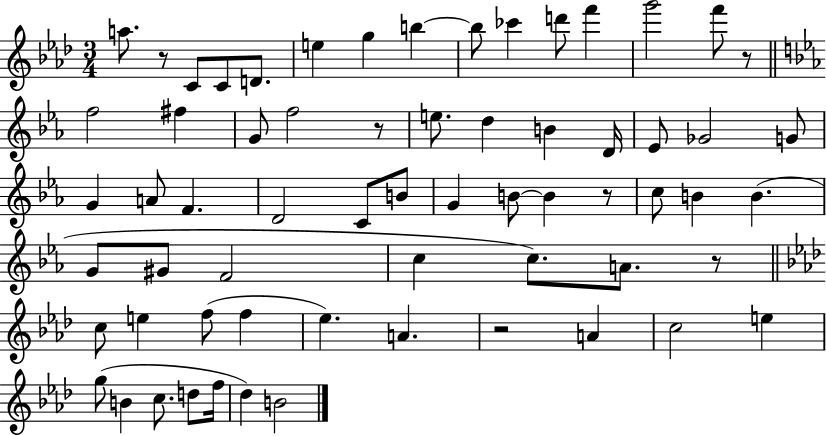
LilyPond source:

{
  \clef treble
  \numericTimeSignature
  \time 3/4
  \key aes \major
  a''8. r8 c'8 c'8 d'8. | e''4 g''4 b''4~ | b''8 ces'''4 d'''8 f'''4 | g'''2 f'''8 r8 | \break \bar "||" \break \key ees \major f''2 fis''4 | g'8 f''2 r8 | e''8. d''4 b'4 d'16 | ees'8 ges'2 g'8 | \break g'4 a'8 f'4. | d'2 c'8 b'8 | g'4 b'8~ b'4 r8 | c''8 b'4 b'4.( | \break g'8 gis'8 f'2 | c''4 c''8.) a'8. r8 | \bar "||" \break \key f \minor c''8 e''4 f''8( f''4 | ees''4.) a'4. | r2 a'4 | c''2 e''4 | \break g''8( b'4 c''8. d''8 f''16 | des''4) b'2 | \bar "|."
}